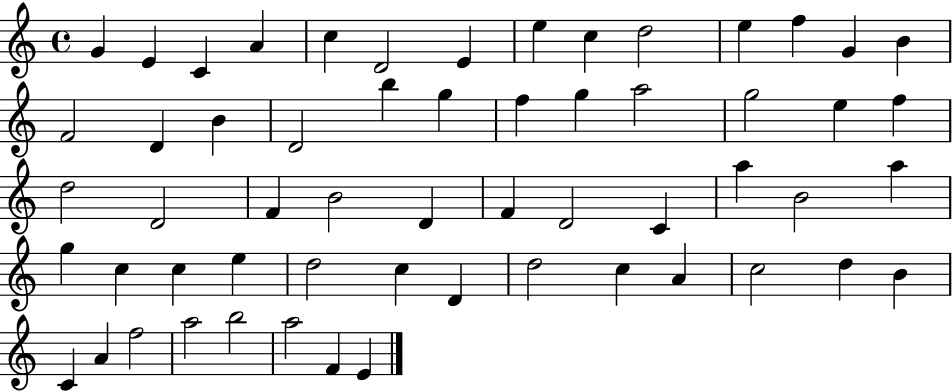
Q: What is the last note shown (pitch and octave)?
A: E4